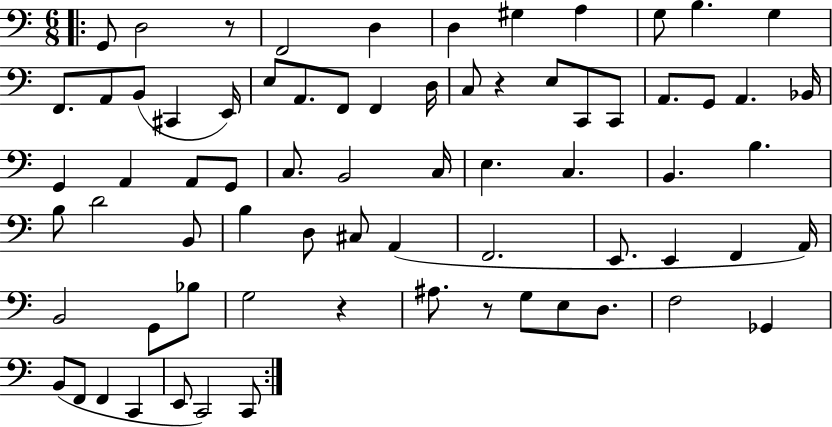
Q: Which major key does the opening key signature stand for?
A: C major